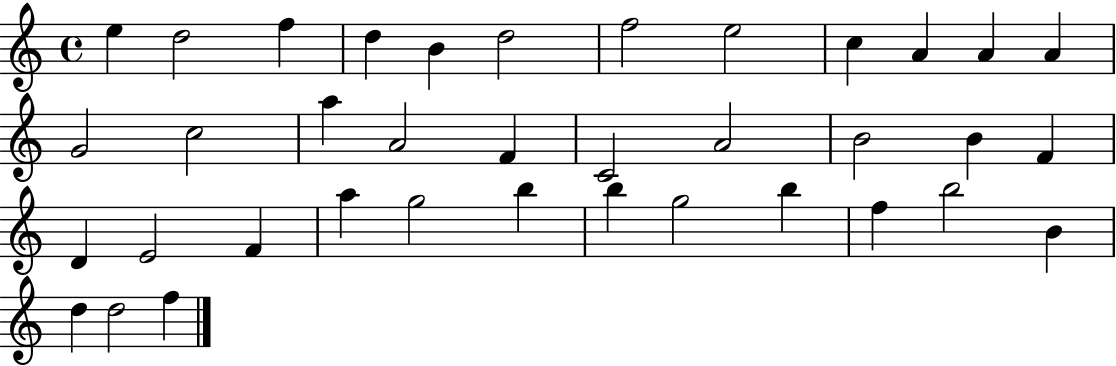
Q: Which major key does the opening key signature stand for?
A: C major